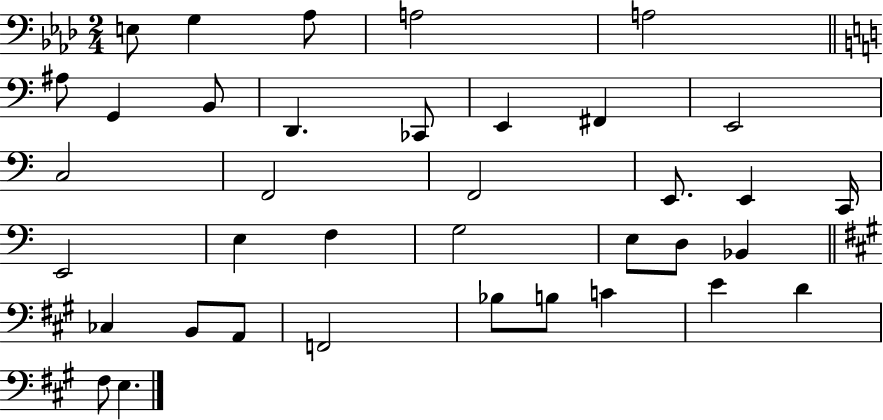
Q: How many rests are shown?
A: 0